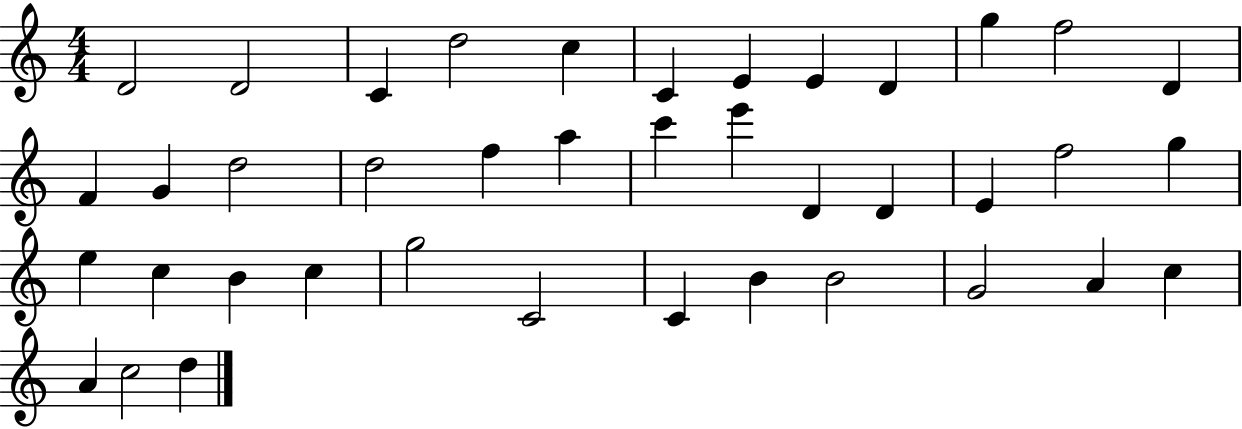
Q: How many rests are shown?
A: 0